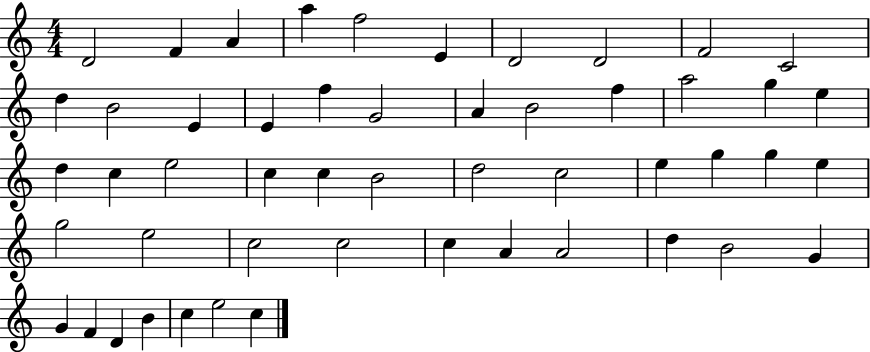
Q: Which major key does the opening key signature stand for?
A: C major